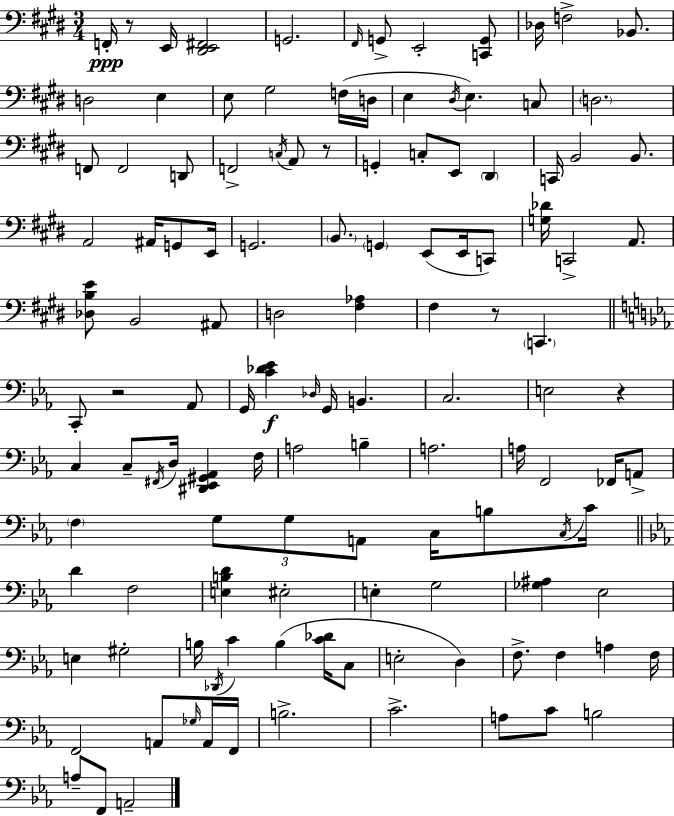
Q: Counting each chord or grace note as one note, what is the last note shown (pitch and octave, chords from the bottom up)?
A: A2